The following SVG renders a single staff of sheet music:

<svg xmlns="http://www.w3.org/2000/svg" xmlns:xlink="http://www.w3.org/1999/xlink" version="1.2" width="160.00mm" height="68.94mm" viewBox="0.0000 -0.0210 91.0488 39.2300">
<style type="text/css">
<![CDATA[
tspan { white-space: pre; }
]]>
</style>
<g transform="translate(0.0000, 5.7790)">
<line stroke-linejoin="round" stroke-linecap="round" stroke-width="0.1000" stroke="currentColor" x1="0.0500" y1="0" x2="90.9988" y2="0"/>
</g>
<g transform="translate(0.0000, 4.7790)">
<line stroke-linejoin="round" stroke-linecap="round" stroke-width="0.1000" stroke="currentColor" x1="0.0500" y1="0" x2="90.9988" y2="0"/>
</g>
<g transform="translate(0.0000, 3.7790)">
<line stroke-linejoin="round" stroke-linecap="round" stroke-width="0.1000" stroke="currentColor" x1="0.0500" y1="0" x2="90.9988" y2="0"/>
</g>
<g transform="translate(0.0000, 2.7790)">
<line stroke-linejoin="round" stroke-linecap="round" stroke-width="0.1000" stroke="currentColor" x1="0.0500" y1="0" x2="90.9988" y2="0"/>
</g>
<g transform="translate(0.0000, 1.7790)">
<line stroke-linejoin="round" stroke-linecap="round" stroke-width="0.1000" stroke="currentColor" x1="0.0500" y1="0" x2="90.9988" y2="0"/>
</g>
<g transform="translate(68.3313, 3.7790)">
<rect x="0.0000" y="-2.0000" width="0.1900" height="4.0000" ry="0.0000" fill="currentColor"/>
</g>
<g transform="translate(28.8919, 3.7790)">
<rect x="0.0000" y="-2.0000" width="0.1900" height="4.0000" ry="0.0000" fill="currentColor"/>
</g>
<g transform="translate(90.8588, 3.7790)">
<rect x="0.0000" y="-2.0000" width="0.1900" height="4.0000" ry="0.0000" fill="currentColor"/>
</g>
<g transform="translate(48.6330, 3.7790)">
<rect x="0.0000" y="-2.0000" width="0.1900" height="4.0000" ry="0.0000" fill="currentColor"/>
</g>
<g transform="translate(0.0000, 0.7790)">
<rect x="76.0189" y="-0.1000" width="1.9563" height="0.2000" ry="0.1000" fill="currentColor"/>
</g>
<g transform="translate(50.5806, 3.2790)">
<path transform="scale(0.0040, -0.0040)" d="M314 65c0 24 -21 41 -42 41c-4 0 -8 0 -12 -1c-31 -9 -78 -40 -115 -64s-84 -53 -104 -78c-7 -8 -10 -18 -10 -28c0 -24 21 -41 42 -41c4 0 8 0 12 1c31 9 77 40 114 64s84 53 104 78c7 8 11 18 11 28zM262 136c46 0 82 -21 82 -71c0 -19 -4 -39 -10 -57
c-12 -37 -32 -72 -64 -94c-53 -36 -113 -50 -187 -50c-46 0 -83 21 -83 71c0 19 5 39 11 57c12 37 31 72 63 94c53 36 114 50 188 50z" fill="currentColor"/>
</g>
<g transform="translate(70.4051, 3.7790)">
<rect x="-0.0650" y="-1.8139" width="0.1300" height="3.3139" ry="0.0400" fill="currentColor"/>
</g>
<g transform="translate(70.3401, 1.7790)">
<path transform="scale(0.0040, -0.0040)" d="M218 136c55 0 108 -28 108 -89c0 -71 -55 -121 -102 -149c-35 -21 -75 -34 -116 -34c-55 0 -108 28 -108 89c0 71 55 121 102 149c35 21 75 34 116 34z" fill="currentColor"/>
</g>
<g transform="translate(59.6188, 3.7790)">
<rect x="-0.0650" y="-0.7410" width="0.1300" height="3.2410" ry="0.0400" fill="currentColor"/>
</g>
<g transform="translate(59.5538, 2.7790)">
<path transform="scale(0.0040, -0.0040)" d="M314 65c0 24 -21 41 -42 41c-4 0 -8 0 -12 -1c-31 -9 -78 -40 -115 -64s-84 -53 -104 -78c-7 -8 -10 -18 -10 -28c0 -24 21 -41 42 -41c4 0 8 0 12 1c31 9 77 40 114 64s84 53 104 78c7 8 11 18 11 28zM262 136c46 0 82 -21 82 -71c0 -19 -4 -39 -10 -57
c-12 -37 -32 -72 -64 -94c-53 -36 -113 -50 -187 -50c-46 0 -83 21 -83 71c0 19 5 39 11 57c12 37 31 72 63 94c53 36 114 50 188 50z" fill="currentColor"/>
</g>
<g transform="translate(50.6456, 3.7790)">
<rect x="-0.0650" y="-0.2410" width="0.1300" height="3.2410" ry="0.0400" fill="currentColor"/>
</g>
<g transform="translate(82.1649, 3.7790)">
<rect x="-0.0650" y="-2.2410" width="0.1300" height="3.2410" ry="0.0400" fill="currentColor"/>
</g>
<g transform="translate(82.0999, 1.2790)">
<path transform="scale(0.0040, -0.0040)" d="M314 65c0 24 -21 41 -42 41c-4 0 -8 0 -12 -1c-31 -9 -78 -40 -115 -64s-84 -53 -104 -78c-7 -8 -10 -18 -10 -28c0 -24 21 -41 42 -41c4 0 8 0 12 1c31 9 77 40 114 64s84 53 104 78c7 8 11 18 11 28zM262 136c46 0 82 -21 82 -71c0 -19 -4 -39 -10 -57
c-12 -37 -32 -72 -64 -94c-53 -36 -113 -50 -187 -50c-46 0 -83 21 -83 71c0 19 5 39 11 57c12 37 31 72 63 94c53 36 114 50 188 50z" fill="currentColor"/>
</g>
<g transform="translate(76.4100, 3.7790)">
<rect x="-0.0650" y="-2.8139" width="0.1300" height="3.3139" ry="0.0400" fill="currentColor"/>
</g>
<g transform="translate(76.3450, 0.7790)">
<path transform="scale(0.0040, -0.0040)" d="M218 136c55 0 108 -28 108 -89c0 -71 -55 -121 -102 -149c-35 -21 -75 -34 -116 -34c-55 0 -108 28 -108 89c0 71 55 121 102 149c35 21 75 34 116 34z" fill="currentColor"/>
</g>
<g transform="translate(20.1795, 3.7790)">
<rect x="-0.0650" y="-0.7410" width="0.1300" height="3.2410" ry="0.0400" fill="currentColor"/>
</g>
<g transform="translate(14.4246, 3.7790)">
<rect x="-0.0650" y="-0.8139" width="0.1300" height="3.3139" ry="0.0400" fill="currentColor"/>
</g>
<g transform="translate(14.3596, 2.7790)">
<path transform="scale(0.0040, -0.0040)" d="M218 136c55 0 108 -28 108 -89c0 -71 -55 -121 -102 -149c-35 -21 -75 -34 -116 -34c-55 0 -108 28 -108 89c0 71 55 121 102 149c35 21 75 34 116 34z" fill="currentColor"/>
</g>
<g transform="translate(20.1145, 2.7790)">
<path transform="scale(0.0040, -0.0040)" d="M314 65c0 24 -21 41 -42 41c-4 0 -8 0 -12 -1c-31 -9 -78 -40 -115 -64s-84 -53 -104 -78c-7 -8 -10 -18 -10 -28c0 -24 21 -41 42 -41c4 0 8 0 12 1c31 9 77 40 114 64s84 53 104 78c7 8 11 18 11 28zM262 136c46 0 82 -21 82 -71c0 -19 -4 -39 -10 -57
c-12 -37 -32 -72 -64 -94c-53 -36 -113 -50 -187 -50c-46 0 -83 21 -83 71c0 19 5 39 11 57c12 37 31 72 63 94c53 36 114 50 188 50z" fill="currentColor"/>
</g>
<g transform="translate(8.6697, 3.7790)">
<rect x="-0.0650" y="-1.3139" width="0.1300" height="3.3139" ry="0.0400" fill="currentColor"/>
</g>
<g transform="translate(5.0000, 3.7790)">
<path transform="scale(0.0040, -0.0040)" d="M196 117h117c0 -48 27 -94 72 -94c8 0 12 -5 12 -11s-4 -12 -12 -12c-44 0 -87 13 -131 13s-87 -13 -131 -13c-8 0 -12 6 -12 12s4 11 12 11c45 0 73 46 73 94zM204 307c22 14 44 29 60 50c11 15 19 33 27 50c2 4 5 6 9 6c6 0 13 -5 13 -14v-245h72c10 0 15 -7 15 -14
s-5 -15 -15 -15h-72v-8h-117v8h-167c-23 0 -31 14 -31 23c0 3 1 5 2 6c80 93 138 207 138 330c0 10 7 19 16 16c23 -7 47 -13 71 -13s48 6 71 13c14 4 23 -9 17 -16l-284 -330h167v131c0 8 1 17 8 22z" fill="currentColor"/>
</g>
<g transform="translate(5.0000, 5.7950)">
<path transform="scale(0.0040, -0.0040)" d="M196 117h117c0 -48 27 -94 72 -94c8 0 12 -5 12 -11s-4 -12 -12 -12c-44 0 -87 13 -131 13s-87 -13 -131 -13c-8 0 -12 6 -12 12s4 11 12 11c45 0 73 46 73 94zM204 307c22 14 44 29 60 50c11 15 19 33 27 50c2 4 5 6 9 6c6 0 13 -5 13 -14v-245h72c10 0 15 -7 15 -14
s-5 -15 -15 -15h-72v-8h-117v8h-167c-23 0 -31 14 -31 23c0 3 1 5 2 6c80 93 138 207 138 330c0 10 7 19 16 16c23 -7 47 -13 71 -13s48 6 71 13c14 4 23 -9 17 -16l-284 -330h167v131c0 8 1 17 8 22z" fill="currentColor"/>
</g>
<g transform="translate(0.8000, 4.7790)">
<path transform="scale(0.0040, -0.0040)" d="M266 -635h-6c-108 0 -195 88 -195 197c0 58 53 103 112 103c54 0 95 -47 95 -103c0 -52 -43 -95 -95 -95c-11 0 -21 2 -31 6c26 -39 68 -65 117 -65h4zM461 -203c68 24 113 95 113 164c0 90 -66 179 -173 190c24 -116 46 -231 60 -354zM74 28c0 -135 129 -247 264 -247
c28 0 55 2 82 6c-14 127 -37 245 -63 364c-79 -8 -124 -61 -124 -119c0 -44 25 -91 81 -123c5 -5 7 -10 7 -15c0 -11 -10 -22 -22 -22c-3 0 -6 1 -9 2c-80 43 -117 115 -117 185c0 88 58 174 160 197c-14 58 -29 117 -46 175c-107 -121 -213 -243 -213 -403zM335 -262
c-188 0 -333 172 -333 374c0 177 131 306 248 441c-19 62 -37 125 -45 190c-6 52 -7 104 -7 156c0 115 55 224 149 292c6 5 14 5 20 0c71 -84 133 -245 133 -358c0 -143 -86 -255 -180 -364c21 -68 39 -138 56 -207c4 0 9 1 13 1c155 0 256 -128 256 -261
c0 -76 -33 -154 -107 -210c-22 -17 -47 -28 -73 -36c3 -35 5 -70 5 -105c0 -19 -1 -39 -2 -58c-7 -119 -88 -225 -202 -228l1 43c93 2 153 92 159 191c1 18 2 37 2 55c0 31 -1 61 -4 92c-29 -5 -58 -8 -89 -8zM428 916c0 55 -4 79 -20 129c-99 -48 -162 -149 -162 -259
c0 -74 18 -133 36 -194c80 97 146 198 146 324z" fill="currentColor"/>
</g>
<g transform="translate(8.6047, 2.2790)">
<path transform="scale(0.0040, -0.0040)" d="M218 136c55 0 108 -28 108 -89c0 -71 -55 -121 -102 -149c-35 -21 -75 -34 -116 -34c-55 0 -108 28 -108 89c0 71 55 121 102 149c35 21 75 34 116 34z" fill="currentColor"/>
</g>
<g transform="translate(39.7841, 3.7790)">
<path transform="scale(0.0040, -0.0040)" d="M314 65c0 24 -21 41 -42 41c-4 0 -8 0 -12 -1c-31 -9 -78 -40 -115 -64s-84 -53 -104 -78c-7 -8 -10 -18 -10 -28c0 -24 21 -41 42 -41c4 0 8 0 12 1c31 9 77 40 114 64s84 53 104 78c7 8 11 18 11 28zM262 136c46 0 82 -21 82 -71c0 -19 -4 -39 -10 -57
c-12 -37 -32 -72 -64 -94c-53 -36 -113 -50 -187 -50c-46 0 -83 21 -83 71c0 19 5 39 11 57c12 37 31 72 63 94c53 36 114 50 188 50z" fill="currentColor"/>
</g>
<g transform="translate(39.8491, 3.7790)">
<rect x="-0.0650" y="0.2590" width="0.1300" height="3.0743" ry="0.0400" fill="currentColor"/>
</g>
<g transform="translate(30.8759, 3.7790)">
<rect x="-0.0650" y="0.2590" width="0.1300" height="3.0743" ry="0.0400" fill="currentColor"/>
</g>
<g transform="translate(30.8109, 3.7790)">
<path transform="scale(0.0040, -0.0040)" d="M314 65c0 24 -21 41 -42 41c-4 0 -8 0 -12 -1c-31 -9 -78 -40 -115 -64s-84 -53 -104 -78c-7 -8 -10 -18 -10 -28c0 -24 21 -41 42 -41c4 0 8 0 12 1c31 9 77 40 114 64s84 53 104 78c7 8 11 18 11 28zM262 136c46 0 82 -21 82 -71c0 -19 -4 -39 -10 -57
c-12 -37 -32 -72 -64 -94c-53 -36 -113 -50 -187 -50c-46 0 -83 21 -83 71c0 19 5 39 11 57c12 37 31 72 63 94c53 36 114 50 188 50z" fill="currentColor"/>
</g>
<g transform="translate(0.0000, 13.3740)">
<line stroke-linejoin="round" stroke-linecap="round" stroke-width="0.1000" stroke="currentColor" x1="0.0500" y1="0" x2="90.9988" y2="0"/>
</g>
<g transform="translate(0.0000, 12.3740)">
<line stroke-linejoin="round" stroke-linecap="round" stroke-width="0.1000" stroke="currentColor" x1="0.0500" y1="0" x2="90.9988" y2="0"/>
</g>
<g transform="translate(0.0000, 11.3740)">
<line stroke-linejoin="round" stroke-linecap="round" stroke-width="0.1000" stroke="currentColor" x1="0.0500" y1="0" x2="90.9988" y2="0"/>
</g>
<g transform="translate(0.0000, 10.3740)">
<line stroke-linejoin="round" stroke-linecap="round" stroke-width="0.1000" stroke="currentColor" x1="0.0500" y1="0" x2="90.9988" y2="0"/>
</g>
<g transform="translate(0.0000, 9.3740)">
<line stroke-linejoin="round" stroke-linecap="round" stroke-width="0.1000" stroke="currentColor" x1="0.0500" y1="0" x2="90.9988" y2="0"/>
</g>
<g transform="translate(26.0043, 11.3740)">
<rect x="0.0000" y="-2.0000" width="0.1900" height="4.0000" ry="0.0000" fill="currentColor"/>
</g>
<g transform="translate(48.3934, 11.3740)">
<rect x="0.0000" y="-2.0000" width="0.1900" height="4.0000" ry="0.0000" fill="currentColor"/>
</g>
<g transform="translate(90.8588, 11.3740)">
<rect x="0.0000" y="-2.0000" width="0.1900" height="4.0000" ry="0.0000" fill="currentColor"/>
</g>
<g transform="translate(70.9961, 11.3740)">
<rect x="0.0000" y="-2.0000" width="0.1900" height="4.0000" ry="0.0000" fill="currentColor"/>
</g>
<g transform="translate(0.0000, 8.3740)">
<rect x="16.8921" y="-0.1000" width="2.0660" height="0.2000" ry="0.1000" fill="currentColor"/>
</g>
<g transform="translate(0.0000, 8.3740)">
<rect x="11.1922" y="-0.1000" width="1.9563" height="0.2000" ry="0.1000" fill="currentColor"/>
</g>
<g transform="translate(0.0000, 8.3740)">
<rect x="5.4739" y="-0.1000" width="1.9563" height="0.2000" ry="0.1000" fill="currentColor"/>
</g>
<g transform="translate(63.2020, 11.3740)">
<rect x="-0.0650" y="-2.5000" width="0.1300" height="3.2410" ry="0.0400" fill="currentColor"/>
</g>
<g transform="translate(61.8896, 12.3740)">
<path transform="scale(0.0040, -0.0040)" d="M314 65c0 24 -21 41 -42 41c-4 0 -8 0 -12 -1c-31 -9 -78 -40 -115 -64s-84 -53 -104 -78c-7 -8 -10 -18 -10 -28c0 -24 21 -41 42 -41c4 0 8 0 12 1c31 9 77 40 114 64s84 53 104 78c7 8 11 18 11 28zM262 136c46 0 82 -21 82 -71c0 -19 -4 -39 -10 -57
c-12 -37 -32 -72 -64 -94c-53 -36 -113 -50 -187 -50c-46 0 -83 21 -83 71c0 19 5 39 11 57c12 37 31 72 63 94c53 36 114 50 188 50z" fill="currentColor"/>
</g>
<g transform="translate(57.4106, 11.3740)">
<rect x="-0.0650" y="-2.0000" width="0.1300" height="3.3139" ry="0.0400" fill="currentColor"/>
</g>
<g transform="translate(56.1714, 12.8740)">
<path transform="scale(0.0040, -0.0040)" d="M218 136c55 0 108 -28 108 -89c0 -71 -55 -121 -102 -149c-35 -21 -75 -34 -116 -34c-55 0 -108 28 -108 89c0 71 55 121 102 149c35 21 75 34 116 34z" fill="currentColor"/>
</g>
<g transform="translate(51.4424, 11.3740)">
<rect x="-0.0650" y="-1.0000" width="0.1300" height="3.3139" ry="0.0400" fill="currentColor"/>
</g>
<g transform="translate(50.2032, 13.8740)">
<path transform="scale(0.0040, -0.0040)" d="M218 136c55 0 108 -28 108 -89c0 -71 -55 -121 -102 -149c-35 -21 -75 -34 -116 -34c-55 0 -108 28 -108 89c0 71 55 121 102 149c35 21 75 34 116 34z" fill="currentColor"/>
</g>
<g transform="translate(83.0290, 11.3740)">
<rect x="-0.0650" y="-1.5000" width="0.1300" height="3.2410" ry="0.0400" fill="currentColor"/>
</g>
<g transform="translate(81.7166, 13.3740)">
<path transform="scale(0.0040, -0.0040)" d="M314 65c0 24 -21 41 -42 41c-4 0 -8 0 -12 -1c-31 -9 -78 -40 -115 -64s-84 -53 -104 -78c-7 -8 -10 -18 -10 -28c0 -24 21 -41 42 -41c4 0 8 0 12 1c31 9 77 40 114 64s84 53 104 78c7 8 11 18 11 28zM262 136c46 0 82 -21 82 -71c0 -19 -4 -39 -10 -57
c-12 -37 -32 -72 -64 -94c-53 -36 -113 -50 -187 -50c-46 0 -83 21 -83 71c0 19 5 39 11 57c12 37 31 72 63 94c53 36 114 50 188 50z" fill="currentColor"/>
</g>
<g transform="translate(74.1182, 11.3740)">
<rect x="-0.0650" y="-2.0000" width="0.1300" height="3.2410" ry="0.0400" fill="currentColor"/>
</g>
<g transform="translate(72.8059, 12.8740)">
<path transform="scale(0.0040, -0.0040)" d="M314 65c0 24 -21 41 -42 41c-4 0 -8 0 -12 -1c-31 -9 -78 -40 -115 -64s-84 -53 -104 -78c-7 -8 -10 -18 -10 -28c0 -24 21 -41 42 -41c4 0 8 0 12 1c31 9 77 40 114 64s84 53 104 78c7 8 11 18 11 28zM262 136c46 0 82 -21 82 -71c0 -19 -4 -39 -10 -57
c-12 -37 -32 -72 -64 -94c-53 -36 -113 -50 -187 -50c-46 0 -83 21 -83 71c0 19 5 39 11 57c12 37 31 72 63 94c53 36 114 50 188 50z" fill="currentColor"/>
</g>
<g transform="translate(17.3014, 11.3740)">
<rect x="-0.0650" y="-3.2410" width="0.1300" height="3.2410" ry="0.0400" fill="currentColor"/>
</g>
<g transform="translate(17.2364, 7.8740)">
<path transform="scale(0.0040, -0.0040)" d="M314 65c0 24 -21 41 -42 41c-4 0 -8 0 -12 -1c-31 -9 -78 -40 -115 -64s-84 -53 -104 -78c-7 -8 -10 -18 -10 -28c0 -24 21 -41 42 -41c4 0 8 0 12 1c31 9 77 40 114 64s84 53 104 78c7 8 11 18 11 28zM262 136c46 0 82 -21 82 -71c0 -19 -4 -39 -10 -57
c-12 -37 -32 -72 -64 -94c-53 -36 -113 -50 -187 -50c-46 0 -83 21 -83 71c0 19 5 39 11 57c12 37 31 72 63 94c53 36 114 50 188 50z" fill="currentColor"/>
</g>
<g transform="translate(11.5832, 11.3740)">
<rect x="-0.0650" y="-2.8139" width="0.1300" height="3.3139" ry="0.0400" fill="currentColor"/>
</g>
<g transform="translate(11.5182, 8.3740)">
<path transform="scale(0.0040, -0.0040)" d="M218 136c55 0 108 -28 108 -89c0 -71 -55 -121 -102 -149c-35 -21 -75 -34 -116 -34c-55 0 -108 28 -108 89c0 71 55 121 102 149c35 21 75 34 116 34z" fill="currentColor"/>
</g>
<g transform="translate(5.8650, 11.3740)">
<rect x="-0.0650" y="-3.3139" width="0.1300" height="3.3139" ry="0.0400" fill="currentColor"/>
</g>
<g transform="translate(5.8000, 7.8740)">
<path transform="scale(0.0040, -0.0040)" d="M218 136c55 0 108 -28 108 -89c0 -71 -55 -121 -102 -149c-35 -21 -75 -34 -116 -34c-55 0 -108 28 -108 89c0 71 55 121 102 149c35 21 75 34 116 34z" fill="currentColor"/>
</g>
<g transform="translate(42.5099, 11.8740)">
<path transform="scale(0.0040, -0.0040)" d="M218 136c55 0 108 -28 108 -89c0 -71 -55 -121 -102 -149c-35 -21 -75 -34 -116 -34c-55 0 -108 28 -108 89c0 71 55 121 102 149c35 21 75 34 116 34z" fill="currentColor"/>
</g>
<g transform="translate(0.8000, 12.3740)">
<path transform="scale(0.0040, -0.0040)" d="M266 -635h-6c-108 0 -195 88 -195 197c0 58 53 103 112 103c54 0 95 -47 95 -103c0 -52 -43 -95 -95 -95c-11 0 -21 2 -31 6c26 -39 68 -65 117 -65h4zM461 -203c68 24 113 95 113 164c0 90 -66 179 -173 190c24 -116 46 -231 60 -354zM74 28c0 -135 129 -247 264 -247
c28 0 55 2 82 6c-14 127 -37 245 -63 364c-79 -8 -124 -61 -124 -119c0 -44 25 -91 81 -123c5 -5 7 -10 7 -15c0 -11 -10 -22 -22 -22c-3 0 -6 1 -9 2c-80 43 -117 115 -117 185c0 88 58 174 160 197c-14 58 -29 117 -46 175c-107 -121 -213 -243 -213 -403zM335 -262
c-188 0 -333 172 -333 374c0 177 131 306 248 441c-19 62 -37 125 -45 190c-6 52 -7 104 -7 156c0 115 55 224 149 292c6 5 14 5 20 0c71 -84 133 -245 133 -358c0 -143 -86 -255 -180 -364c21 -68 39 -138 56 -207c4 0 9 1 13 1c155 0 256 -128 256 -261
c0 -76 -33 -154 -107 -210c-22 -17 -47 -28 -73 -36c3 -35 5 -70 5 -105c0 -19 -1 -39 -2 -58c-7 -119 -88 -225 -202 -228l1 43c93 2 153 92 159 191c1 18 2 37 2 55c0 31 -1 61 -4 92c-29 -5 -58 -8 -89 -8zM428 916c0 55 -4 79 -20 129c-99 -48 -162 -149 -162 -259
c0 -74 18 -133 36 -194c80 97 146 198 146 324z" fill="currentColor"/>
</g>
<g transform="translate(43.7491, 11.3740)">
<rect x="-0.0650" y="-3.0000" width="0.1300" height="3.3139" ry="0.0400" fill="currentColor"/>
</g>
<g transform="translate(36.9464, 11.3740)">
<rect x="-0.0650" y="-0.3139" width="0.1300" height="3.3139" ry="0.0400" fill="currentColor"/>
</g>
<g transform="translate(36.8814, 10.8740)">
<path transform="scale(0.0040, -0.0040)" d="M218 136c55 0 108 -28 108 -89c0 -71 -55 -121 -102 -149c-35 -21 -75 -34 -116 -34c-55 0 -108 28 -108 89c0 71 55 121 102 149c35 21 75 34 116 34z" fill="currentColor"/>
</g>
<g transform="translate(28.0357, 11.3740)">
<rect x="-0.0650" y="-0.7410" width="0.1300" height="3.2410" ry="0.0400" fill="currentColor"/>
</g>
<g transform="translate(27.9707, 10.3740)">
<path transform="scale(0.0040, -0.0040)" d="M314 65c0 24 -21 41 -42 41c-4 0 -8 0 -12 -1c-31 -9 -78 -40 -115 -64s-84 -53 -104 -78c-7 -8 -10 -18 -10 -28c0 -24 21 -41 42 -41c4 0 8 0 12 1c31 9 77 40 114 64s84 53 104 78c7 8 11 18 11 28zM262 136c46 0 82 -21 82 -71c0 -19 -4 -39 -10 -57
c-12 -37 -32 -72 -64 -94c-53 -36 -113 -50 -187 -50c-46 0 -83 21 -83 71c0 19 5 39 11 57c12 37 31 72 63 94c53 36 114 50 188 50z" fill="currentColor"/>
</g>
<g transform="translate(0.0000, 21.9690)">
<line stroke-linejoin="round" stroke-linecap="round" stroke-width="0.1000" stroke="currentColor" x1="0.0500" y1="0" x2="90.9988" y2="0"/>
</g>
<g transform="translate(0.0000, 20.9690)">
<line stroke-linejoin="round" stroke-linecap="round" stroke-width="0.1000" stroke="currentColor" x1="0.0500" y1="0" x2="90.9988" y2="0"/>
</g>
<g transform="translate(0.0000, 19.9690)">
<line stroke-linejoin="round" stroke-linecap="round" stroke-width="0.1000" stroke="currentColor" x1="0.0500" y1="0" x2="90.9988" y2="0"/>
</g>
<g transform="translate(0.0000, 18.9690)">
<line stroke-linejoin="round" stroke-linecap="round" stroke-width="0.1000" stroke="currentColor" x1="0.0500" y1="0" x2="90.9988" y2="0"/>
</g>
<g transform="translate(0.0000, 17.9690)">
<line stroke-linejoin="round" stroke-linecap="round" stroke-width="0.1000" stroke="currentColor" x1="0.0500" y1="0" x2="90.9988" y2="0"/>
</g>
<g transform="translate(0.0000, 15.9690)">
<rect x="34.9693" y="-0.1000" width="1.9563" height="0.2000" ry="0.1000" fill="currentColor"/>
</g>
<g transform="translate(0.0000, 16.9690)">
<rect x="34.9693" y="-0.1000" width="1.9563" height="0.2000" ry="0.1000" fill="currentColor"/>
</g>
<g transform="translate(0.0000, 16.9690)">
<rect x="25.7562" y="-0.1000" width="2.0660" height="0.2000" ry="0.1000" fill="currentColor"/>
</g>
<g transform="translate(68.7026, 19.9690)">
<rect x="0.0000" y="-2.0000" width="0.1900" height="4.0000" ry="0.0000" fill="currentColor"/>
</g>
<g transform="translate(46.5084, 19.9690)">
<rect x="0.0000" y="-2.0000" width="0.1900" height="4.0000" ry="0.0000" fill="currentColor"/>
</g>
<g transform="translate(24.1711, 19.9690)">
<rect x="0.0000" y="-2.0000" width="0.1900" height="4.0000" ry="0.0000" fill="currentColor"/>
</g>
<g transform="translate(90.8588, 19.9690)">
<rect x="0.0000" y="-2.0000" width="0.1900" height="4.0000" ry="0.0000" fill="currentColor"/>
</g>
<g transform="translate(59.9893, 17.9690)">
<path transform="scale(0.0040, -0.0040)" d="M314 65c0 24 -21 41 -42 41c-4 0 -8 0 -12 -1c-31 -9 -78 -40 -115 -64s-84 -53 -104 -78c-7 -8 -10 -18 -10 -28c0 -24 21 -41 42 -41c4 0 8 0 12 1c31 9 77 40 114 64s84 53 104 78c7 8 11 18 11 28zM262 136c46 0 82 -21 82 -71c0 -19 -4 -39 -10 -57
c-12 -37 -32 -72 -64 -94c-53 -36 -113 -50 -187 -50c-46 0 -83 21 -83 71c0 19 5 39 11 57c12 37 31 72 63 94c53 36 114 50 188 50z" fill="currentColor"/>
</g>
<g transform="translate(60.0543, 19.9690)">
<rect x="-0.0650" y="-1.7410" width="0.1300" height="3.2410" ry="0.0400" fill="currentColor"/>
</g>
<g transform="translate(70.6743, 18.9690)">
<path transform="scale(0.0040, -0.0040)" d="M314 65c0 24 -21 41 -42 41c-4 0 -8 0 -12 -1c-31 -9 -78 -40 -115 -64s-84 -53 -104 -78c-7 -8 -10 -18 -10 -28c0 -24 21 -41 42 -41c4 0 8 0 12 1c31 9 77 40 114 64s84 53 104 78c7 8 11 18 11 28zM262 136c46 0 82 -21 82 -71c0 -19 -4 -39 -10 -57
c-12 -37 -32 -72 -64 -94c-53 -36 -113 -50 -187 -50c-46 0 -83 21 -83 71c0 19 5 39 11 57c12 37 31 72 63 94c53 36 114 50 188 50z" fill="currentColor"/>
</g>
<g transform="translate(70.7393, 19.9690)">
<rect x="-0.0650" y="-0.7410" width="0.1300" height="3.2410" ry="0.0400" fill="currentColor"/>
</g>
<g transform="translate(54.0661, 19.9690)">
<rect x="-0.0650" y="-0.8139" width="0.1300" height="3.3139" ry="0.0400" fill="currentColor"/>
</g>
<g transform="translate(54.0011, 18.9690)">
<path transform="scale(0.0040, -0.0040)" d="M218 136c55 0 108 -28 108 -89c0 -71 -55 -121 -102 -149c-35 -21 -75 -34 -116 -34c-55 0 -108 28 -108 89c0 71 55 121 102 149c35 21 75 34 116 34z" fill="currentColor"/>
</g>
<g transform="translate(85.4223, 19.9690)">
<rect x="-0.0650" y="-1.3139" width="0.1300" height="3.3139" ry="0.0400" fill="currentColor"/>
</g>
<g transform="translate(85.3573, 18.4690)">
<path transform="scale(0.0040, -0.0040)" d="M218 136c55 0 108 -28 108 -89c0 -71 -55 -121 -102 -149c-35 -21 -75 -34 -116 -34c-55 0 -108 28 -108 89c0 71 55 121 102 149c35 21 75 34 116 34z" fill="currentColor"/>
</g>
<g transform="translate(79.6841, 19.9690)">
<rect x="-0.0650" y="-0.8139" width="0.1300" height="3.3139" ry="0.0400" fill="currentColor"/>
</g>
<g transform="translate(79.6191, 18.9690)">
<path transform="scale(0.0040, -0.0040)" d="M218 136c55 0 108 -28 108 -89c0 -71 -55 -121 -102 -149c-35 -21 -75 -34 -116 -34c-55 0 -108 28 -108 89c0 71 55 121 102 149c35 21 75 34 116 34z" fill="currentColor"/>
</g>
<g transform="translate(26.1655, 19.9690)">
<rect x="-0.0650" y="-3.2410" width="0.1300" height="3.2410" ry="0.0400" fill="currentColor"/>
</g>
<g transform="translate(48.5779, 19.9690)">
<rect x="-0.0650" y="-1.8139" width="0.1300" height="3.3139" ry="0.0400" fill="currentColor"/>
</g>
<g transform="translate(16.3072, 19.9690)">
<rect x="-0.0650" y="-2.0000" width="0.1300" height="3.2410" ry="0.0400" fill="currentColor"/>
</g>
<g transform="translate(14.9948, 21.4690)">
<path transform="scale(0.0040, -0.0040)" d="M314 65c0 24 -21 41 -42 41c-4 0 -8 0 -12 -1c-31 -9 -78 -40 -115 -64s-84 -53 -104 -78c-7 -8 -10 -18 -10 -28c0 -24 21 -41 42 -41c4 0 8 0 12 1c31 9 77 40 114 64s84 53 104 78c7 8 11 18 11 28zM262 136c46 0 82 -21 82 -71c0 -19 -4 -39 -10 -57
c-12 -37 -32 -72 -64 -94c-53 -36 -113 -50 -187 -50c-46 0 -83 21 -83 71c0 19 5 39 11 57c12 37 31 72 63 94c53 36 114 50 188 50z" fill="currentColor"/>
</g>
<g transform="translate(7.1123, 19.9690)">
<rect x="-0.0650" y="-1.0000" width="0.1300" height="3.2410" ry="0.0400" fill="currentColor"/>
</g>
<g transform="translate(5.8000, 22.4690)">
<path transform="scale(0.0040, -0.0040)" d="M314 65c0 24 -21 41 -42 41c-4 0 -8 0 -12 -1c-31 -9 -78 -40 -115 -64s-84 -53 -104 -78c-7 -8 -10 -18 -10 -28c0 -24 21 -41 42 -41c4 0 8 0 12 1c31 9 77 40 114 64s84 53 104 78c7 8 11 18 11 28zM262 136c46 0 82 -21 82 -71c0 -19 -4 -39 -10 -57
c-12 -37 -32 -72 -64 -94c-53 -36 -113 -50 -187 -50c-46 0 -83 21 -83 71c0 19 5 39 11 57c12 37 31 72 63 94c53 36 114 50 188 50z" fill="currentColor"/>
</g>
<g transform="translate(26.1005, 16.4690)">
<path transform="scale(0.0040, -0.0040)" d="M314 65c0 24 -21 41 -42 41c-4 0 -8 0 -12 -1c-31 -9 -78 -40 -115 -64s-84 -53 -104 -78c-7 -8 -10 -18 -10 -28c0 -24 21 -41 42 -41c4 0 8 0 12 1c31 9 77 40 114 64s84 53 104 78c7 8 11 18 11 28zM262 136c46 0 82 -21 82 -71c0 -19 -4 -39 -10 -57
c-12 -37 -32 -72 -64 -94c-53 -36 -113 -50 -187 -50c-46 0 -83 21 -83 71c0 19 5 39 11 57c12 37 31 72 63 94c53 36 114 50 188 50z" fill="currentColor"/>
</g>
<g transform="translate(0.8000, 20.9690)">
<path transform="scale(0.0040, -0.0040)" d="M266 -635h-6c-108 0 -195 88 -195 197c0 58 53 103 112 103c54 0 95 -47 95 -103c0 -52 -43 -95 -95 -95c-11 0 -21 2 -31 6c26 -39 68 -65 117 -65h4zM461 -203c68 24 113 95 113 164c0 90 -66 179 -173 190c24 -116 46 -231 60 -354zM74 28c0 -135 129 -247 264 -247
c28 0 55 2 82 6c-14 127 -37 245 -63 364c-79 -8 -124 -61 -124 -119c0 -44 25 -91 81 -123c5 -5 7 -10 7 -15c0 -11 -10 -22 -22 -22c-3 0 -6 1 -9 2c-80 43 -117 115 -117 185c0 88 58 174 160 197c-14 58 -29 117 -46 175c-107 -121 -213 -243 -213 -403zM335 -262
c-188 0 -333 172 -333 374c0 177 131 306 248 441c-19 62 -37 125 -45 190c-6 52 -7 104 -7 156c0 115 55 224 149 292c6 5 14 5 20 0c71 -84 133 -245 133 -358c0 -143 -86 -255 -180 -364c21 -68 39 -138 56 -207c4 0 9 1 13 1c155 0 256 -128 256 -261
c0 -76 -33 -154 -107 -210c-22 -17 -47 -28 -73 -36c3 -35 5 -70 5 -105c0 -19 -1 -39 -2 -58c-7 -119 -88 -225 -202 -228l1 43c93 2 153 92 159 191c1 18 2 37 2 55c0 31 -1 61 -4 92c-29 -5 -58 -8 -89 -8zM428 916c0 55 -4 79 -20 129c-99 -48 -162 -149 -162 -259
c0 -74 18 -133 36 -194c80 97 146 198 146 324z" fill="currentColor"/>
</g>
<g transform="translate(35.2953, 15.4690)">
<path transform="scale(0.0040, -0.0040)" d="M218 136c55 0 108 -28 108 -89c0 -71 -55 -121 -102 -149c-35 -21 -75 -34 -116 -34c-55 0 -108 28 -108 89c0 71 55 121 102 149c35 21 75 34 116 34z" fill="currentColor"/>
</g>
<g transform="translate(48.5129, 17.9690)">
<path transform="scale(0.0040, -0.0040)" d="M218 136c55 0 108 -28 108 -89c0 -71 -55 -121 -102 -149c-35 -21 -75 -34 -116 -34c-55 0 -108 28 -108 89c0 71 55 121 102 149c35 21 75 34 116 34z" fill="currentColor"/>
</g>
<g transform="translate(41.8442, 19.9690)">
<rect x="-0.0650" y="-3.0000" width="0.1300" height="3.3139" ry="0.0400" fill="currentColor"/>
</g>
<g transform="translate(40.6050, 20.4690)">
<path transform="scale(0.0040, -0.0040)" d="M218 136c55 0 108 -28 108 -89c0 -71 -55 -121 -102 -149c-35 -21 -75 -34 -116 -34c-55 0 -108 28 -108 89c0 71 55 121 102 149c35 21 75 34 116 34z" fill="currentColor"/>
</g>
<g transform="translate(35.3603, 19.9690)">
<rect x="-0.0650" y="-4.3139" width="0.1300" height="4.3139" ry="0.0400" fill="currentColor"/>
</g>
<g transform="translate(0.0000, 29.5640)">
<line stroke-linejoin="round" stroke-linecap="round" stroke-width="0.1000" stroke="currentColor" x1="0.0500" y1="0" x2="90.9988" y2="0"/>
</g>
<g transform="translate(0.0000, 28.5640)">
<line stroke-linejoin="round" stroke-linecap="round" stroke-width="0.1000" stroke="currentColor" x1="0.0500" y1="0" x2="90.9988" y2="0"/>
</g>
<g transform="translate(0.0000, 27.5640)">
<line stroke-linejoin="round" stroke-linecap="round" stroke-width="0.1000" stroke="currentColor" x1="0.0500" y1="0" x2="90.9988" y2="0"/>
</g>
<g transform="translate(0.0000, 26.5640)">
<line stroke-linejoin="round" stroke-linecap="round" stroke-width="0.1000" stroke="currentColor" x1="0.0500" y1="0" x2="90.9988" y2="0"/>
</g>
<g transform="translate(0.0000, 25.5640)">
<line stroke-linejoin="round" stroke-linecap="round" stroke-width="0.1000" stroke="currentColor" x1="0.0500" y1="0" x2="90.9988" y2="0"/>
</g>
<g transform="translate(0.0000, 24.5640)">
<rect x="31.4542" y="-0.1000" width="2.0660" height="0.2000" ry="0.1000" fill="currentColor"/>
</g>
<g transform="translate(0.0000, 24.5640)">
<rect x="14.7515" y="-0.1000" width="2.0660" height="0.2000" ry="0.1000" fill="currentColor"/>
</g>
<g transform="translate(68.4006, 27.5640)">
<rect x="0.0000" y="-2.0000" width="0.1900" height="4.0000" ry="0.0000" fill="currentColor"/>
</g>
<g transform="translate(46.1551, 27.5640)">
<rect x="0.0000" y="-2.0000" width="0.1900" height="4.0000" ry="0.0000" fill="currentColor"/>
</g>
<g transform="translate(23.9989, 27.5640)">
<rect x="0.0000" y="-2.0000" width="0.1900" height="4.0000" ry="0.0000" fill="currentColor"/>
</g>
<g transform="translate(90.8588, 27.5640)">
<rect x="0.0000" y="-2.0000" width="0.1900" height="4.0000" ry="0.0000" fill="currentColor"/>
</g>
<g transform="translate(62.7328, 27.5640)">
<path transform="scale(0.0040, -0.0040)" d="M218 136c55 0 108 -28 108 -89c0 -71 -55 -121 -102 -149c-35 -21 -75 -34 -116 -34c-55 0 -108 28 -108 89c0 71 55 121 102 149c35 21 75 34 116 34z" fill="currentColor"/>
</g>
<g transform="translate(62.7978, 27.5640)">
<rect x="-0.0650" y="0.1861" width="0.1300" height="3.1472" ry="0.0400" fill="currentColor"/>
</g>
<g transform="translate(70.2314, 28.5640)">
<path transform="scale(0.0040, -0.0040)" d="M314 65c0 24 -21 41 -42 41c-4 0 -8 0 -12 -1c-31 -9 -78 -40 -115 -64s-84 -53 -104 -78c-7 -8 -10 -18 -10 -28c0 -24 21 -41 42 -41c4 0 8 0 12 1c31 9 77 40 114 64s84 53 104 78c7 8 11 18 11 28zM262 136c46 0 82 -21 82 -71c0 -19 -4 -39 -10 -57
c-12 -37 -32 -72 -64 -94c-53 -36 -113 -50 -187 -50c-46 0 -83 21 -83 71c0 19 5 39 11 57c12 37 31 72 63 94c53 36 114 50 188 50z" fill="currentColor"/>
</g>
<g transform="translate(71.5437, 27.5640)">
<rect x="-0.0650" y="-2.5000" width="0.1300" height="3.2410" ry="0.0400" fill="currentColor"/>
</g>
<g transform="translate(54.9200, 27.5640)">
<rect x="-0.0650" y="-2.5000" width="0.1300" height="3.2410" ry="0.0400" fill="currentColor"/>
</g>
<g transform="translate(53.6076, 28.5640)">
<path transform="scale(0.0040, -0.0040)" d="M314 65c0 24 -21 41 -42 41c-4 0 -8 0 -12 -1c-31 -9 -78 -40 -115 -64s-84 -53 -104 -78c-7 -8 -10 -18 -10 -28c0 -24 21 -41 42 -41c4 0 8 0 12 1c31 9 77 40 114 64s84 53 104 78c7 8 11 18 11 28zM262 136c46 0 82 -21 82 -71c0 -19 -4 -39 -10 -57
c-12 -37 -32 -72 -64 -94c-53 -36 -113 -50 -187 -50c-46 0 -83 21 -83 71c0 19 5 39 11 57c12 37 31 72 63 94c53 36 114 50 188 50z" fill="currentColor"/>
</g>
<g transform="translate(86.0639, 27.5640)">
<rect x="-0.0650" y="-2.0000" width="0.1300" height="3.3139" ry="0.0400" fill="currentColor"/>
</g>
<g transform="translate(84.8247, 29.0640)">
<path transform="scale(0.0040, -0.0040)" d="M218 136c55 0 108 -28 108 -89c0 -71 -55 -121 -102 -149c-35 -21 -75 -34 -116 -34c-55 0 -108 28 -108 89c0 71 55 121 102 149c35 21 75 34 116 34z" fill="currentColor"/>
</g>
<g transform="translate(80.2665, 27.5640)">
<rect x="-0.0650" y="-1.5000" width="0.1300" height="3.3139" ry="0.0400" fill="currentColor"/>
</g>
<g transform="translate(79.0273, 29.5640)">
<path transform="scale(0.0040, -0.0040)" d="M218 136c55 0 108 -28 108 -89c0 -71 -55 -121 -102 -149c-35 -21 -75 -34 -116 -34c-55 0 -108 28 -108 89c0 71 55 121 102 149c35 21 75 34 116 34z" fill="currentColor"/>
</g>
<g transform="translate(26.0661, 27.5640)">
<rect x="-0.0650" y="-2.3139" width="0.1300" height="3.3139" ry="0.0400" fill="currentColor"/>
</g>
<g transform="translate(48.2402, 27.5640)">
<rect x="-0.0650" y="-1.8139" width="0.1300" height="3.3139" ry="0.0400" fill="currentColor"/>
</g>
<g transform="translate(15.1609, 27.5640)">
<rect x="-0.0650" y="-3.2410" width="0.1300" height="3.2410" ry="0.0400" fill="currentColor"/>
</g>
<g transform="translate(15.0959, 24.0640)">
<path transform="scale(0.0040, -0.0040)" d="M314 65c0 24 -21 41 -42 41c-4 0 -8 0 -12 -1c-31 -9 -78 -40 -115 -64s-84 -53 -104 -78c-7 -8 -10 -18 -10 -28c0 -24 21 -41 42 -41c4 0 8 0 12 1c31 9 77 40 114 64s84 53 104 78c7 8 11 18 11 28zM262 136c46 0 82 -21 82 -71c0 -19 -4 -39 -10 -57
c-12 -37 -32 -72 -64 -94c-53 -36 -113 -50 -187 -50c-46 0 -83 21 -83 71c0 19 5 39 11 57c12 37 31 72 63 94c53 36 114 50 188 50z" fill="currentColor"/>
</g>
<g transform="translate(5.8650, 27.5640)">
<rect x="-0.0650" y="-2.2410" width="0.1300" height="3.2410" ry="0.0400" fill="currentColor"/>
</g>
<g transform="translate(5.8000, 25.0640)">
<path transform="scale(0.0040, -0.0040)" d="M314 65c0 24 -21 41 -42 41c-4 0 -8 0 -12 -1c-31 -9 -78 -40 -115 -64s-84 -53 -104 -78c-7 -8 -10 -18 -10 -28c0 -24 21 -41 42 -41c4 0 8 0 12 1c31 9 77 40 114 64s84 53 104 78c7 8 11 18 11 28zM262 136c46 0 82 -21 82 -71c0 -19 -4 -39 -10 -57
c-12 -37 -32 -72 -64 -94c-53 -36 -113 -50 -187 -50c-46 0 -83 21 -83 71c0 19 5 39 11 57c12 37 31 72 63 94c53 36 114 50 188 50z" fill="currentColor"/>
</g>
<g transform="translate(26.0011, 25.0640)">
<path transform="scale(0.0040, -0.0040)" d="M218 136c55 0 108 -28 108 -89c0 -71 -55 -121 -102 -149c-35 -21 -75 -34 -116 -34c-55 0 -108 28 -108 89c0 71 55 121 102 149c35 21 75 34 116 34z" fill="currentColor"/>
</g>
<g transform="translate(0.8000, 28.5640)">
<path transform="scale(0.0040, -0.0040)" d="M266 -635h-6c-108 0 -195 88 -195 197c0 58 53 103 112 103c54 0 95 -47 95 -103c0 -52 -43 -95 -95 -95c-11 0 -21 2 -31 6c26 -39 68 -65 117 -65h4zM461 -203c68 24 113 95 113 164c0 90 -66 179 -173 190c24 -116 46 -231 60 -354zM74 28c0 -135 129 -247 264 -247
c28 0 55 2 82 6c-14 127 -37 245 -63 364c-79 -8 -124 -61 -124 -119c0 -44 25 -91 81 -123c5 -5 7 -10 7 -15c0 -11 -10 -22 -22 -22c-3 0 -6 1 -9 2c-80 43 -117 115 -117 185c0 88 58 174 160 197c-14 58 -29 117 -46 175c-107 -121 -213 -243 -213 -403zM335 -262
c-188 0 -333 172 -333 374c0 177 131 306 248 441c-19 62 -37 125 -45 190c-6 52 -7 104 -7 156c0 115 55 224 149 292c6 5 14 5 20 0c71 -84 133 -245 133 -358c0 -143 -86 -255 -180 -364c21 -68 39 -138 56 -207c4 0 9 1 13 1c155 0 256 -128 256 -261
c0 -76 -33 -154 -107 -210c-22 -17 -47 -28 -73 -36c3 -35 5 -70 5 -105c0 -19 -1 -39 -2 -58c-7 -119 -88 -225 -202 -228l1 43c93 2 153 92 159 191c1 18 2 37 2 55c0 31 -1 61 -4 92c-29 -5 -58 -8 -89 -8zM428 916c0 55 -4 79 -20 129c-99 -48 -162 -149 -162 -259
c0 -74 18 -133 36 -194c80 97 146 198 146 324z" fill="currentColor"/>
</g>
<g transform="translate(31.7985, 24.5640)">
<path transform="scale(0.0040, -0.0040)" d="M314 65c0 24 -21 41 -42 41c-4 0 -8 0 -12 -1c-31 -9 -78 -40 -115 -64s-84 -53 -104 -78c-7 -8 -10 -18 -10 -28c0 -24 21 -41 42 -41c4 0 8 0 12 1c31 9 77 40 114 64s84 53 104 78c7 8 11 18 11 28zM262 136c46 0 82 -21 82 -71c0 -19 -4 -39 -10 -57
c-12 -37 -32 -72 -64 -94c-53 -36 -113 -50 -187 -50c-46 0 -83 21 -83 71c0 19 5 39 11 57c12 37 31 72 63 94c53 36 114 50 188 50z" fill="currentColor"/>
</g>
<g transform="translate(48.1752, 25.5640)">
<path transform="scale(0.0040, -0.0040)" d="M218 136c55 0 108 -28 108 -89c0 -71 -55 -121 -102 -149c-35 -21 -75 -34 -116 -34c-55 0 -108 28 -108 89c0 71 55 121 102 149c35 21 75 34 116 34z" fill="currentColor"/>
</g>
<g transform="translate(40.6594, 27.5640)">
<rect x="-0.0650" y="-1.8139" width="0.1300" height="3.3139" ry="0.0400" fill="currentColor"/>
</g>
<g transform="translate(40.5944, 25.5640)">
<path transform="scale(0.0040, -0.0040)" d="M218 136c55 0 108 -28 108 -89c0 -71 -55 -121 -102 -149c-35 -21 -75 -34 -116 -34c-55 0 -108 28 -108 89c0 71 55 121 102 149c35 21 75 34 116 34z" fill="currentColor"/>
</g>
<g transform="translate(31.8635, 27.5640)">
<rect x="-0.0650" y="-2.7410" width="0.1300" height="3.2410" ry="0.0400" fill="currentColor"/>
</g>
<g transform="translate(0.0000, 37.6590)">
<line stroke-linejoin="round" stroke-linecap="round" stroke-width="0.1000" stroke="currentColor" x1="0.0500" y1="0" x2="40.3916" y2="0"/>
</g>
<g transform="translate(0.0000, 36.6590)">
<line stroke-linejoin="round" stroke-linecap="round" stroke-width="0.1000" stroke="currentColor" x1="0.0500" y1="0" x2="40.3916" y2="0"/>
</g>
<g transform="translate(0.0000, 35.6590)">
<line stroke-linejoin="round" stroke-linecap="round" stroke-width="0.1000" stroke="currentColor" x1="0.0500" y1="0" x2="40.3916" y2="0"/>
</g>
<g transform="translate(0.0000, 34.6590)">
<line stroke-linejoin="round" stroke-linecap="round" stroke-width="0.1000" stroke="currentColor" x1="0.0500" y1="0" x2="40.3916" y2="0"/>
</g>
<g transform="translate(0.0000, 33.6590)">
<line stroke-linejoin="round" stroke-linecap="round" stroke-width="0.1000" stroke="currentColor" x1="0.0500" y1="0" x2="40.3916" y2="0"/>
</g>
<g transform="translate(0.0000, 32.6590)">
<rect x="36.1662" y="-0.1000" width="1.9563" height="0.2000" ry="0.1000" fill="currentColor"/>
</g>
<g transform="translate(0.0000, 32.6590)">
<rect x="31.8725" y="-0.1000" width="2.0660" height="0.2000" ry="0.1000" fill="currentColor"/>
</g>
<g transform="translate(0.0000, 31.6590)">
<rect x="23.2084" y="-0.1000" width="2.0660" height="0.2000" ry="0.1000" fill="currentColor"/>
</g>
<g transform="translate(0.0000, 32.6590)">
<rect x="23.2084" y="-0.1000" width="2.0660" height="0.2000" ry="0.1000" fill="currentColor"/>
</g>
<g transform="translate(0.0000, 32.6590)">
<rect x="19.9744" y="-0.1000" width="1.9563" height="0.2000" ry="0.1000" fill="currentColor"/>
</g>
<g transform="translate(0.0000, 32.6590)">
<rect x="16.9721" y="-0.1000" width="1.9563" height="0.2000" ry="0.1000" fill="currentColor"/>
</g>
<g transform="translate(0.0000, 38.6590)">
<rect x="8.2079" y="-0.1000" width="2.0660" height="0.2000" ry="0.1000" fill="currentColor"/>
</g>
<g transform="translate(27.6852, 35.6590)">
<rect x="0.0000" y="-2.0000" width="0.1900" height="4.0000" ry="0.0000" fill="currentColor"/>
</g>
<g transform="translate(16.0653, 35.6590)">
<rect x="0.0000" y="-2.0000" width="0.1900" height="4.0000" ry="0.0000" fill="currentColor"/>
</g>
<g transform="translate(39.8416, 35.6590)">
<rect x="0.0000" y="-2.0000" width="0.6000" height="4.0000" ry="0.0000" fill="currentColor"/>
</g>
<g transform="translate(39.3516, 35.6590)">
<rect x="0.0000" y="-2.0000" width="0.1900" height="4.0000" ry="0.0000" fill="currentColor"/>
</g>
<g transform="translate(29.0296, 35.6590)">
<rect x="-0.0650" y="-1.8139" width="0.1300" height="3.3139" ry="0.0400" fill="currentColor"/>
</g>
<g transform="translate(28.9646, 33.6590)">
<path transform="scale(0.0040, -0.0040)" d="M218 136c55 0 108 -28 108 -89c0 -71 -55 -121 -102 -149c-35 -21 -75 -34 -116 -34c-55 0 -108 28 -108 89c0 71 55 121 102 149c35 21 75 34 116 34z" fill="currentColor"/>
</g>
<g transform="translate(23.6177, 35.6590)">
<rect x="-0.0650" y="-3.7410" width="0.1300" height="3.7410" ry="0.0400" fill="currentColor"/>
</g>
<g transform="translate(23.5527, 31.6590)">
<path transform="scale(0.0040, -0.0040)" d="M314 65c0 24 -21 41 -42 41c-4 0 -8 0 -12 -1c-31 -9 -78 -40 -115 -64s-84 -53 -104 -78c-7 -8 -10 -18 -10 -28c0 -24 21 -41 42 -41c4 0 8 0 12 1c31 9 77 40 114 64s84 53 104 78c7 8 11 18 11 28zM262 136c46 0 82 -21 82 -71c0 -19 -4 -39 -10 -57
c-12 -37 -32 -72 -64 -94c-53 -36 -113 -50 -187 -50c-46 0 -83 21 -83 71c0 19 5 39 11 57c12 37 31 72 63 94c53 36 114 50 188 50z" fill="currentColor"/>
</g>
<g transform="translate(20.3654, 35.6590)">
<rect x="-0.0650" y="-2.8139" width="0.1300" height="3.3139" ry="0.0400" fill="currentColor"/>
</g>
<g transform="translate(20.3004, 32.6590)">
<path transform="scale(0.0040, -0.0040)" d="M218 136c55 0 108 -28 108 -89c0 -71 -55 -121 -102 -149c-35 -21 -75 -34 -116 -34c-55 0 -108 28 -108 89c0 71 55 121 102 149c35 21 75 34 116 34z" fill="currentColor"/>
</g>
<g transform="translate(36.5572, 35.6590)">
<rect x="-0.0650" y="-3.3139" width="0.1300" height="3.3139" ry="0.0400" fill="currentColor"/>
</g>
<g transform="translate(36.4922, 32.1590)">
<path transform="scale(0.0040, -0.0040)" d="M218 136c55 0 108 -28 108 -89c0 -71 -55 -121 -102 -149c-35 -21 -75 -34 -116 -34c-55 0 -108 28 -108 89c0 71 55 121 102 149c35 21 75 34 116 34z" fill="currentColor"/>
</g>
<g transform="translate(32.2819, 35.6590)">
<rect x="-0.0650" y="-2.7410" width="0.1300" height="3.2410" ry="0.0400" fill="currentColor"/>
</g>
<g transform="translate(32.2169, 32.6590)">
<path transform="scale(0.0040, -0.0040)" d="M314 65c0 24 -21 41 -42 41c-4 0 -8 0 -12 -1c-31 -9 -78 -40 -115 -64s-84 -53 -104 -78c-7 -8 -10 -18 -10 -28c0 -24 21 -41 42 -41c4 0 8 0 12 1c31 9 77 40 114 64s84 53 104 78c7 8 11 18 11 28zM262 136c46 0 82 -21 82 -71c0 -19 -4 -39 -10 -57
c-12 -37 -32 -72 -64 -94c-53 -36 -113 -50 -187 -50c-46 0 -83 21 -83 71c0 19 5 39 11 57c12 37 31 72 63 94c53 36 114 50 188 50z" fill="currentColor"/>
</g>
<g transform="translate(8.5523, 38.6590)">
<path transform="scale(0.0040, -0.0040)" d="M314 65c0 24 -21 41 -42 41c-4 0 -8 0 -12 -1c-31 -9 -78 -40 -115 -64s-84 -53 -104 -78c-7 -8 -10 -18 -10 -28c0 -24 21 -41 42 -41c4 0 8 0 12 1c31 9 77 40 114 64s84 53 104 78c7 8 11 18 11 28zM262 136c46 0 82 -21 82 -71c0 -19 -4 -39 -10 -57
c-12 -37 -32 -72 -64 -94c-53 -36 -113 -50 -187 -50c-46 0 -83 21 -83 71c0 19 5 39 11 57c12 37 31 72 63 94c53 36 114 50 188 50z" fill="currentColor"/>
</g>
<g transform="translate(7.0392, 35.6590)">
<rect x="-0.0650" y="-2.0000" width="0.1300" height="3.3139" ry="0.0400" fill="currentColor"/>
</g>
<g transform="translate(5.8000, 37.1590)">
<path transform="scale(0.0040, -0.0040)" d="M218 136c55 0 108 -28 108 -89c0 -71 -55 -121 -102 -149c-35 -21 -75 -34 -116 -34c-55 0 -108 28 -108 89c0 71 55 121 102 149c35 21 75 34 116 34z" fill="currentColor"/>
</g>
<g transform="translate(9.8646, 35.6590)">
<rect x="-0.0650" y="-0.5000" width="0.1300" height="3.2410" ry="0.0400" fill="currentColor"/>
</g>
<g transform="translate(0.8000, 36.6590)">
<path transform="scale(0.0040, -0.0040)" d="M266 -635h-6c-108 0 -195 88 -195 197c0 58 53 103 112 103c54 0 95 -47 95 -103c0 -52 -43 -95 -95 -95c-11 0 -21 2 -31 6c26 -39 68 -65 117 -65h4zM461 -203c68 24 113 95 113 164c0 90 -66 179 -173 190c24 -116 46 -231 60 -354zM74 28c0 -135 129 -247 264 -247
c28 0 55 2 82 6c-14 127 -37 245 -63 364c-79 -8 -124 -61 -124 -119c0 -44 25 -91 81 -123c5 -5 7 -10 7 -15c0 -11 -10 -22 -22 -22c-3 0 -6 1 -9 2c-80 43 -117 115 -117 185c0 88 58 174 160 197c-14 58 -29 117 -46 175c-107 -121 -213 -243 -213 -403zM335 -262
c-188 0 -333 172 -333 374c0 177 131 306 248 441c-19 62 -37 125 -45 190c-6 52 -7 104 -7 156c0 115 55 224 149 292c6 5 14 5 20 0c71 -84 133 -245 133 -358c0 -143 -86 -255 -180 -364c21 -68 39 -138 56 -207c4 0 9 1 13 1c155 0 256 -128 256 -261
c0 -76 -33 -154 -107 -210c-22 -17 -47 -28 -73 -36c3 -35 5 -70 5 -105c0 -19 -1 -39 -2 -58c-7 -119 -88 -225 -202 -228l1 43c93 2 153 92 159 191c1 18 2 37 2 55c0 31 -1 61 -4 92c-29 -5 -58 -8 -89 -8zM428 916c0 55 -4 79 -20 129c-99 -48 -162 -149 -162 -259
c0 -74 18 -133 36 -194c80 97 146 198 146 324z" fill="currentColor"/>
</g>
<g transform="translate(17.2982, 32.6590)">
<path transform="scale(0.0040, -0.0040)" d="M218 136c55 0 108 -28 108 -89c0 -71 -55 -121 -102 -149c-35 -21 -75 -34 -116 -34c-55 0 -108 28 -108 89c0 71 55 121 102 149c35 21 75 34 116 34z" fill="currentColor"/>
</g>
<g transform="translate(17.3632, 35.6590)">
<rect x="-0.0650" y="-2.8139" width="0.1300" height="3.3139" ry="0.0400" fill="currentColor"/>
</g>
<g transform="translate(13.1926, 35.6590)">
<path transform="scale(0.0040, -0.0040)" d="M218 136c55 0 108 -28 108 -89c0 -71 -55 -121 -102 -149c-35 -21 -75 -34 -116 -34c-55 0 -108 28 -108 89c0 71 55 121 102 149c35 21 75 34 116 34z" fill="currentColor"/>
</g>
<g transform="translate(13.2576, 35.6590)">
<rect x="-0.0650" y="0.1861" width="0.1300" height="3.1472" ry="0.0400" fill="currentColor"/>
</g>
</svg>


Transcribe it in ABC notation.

X:1
T:
M:4/4
L:1/8
K:C
e2 d2 d4 | B4 B4 | c4 d4 | f2 a2 g4 |
b2 a2 b4 | d4 c2 A2 | D2 F2 G4 | F4 E4 |
D4 F4 | b4 d'2 A2 | f2 d2 f4 | d4 d2 e2 |
g4 b4 | g2 a4 f2 | f2 G4 B2 | G4 E2 F2 |
F2 C4 B2 | a2 a2 c'4 | f2 a4 b2 |]